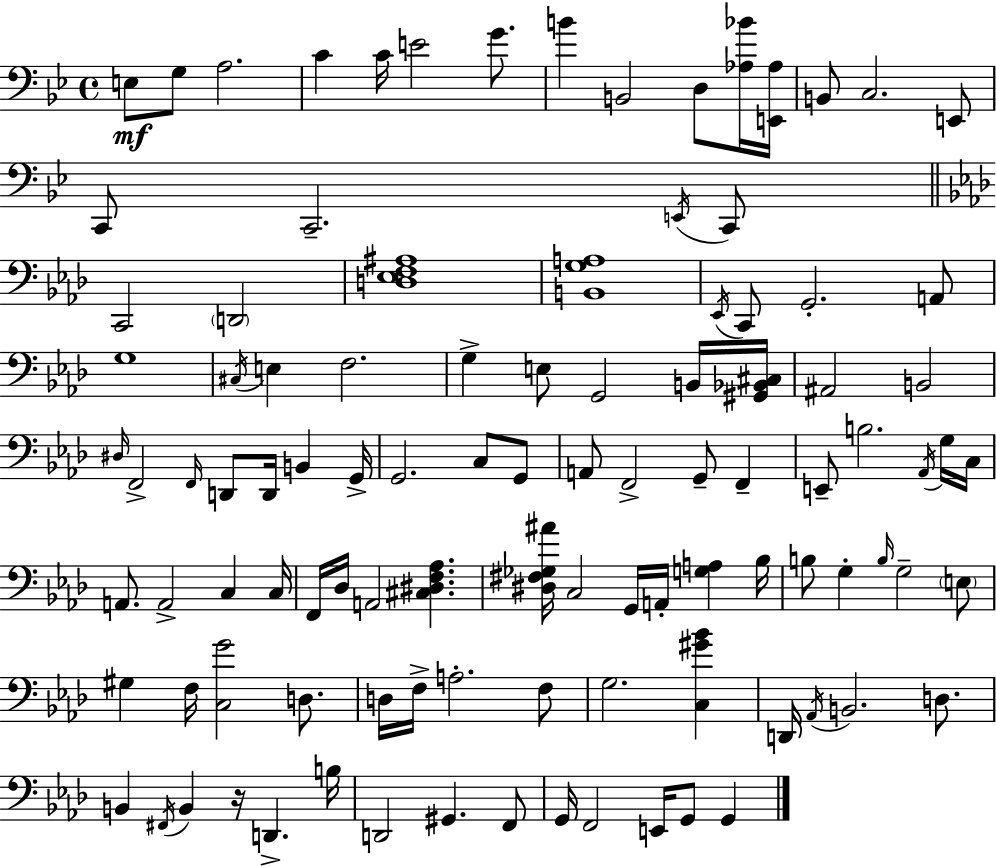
{
  \clef bass
  \time 4/4
  \defaultTimeSignature
  \key g \minor
  e8\mf g8 a2. | c'4 c'16 e'2 g'8. | b'4 b,2 d8 <aes bes'>16 <e, aes>16 | b,8 c2. e,8 | \break c,8 c,2.-- \acciaccatura { e,16 } c,8 | \bar "||" \break \key aes \major c,2 \parenthesize d,2 | <d ees f ais>1 | <b, g a>1 | \acciaccatura { ees,16 } c,8 g,2.-. a,8 | \break g1 | \acciaccatura { cis16 } e4 f2. | g4-> e8 g,2 b,16 <gis, bes, cis>16 | ais,2 b,2 | \break \grace { dis16 } f,2-> \grace { f,16 } d,8 d,16 b,4 g,16-> | g,2. c8 g,8 | a,8 f,2-> g,8-- f,4-- | e,8-- b2. \acciaccatura { aes,16 } g16 c16 | \break a,8. a,2-> c4 c16 | f,16 des16 a,2 <cis dis f aes>4. | <dis fis ges ais'>16 c2 g,16 a,16-. <g a>4 bes16 | b8 g4-. \grace { b16 } g2-- \parenthesize e8 | \break gis4 f16 <c g'>2 d8. | d16 f16-> a2.-. f8 | g2. <c gis' bes'>4 | d,16 \acciaccatura { aes,16 } b,2. d8. | \break b,4 \acciaccatura { fis,16 } b,4 r16 d,4.-> b16 | d,2 gis,4. f,8 | g,16 f,2 e,16 g,8 g,4 | \bar "|."
}